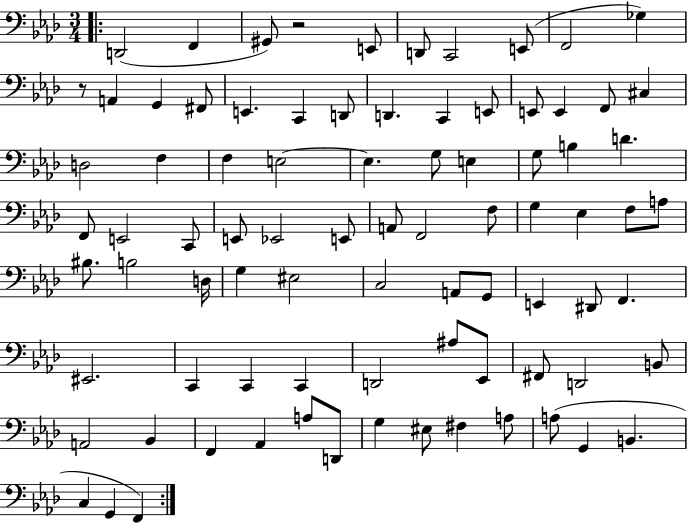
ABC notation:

X:1
T:
M:3/4
L:1/8
K:Ab clef=bass
|: (=D,,4 F,,2 | ^G,,) z4 =E,, | =D,, C,,4 (=E,, | F,,4 _G,2) |
z =A,,2 G,,2 ^F,, | =E,,3 C,,2 =D,, | =D,,3 C,,2 =E,, | =E,, =E,,2 F,, ^C,2 |
=D,4 F,2 | F,2 =E,4- | =E,3 G, =E,2 | G, =B,2 =D3 |
F,, =E,,4 C,, | =E,, _E,,4 =E,, | =A,, F,,4 F, | G,2 E,2 F, =A, |
^B,3/2 =B,4 =D,/2 | G,2 ^E,4 | C,4 =A,, G,, | =E,,2 ^D,, F,,3 |
^E,,6 | C,,2 C,,2 C,,2 | =D,,4 ^A, E,, | ^F,, =D,,4 =B,, |
=A,,4 B,,2 | F,,2 A,,2 =A, =D,, | G,2 ^E, ^F,2 =A, | (=A, G,,2 =B,,3 |
C,2 G,,2 F,,2) :|